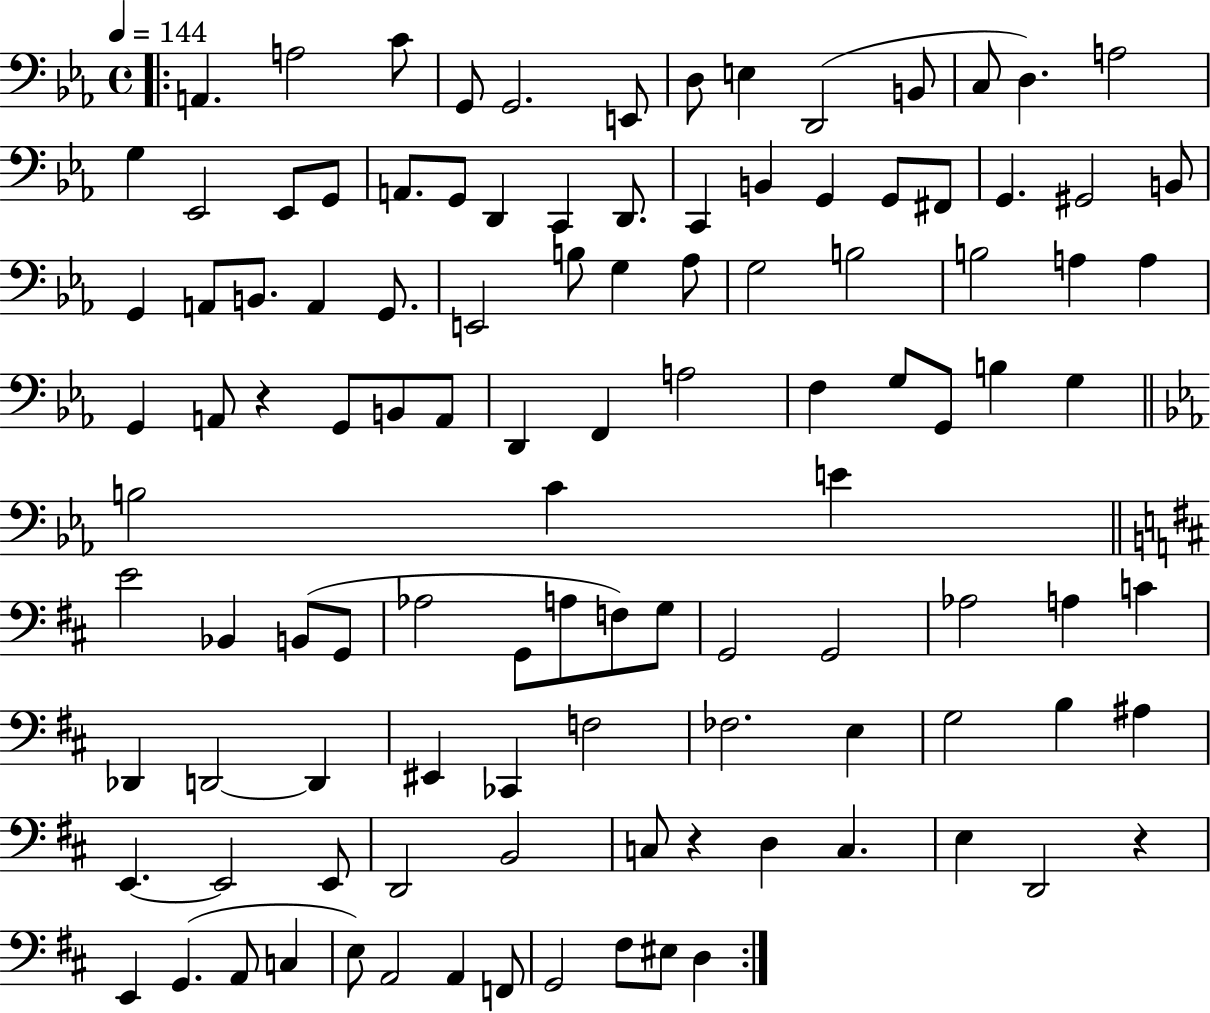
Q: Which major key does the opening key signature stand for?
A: Eb major